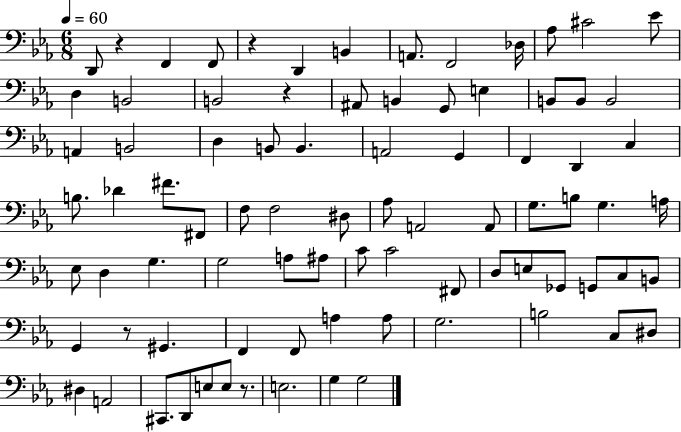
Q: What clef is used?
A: bass